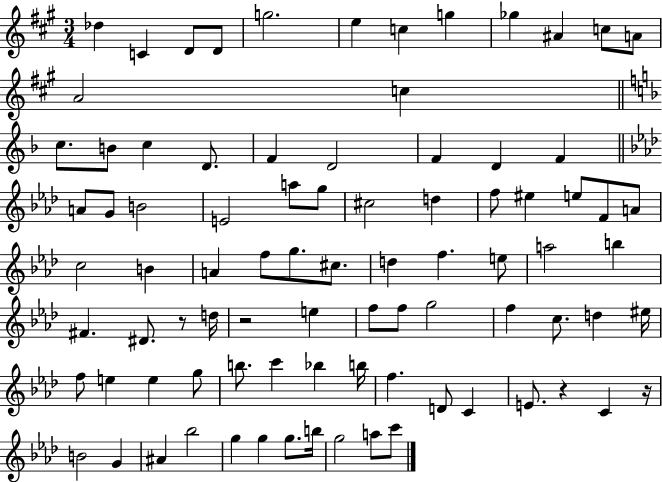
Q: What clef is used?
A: treble